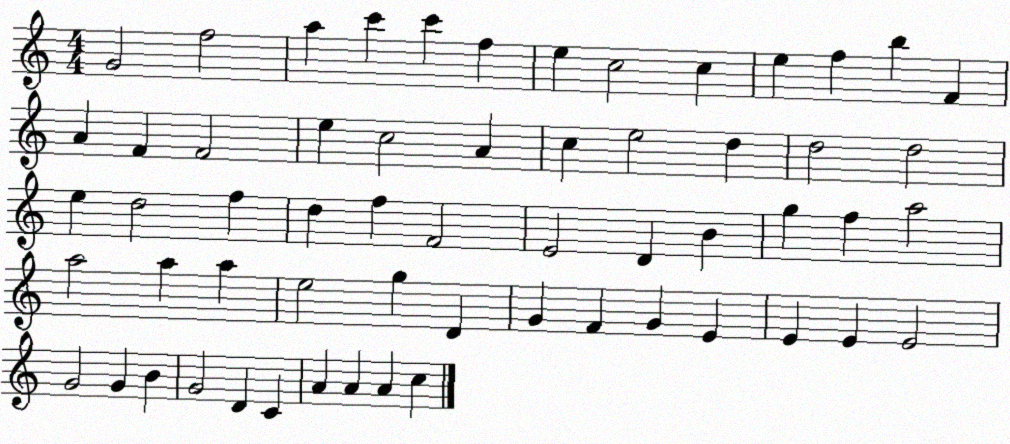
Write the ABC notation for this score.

X:1
T:
M:4/4
L:1/8
K:C
G4 f4 | a2 c'2 c'2 f2 | e2 c4 c2 | e2 f2 b2 F2 |
A2 F2 F4 | e2 c4 A2 | c2 e4 d2 | d4 d4 |
e2 d4 f2 | d2 f2 F4 | E4 D2 B2 | g2 f2 a4 |
a4 a2 a2 | e4 g2 D2 | G2 F2 G2 E2 | E2 E2 E4 |
G4 G2 B2 | G4 D2 C2 | A2 A2 A2 c2 |]